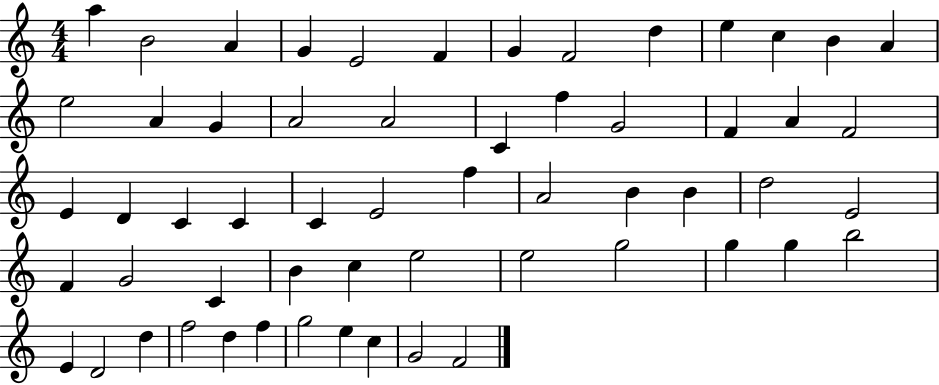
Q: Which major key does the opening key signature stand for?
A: C major